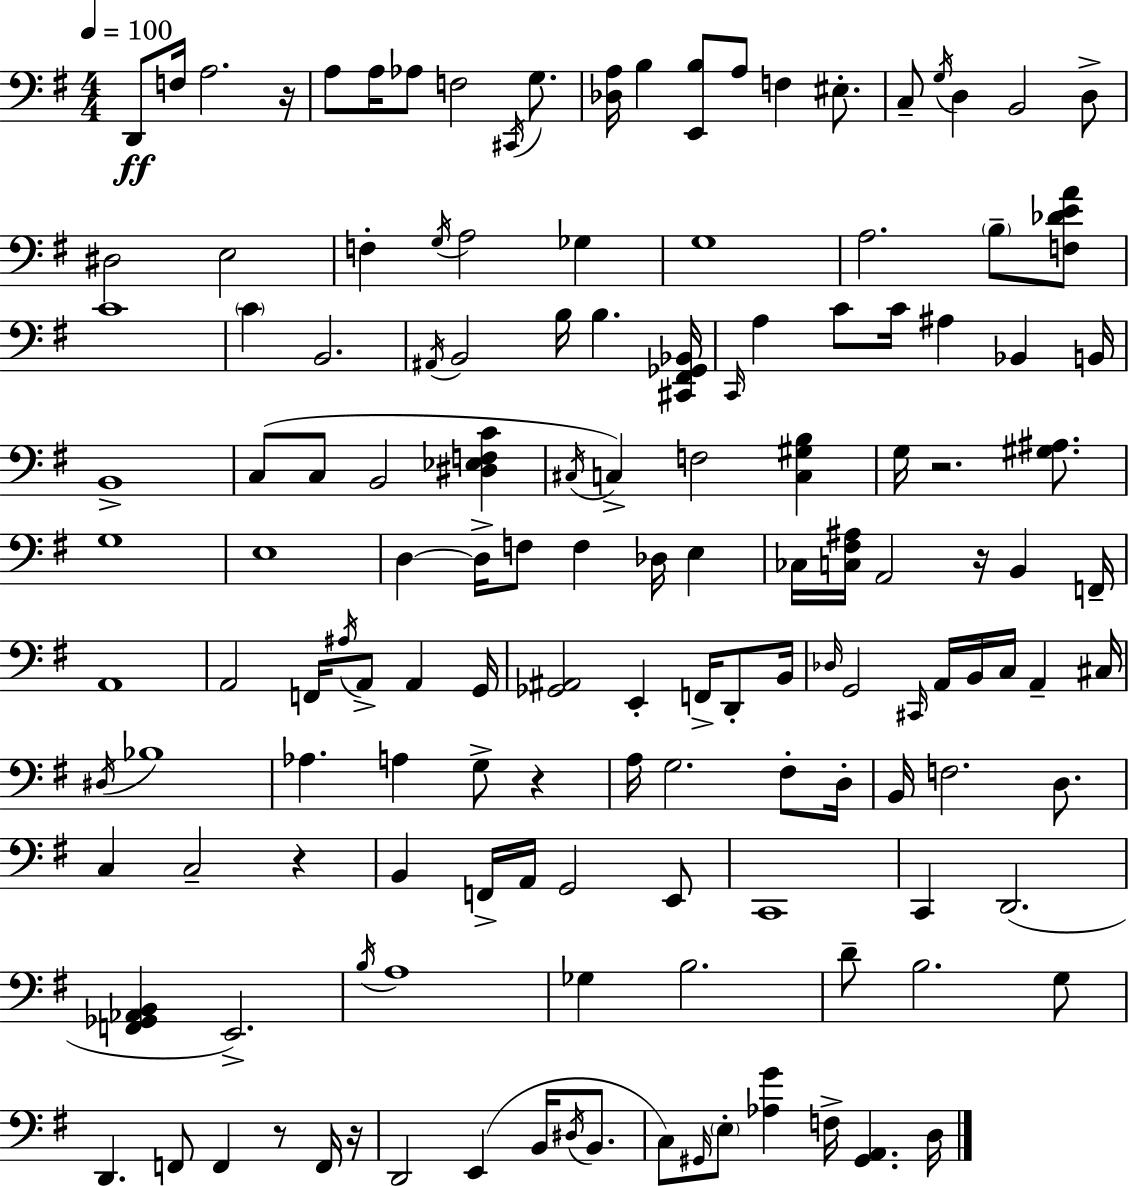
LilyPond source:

{
  \clef bass
  \numericTimeSignature
  \time 4/4
  \key g \major
  \tempo 4 = 100
  d,8\ff f16 a2. r16 | a8 a16 aes8 f2 \acciaccatura { cis,16 } g8. | <des a>16 b4 <e, b>8 a8 f4 eis8.-. | c8-- \acciaccatura { g16 } d4 b,2 d8-> | \break dis2 e2 | f4-. \acciaccatura { g16 } a2 ges4 | g1 | a2. \parenthesize b8-- <f des' e' a'>8 | \break c'1 | \parenthesize c'4 b,2. | \acciaccatura { ais,16 } b,2 b16 b4. <cis, fis, ges, bes,>16 | \grace { c,16 } a4 c'8 c'16 ais4 bes,4 b,16 | \break b,1-> | c8( c8 b,2 <dis ees f c'>4 | \acciaccatura { cis16 }) c4-> f2 <c gis b>4 | g16 r2. <gis ais>8. | \break g1 | e1 | d4~ d16-> f8 f4 des16 e4 | ces16 <c fis ais>16 a,2 r16 b,4 f,16-- | \break a,1 | a,2 f,16 \acciaccatura { ais16 } a,8-> a,4 g,16 | <ges, ais,>2 e,4-. f,16-> d,8-. b,16 | \grace { des16 } g,2 \grace { cis,16 } a,16 b,16 c16 a,4-- cis16 | \break \acciaccatura { dis16 } bes1 | aes4. a4 g8-> r4 | a16 g2. fis8-. d16-. | b,16 f2. d8. | \break c4 c2-- r4 | b,4 f,16-> a,16 g,2 e,8 | c,1 | c,4 d,2.( | \break <f, ges, aes, b,>4 e,2.->) | \acciaccatura { b16 } a1 | ges4 b2. | d'8-- b2. g8 | \break d,4. f,8 f,4 r8 f,16 r16 | d,2 e,4( b,16 \acciaccatura { dis16 } b,8. | c8) \grace { gis,16 } \parenthesize e8-. <aes g'>4 f16-> <gis, a,>4. d16 | \bar "|."
}